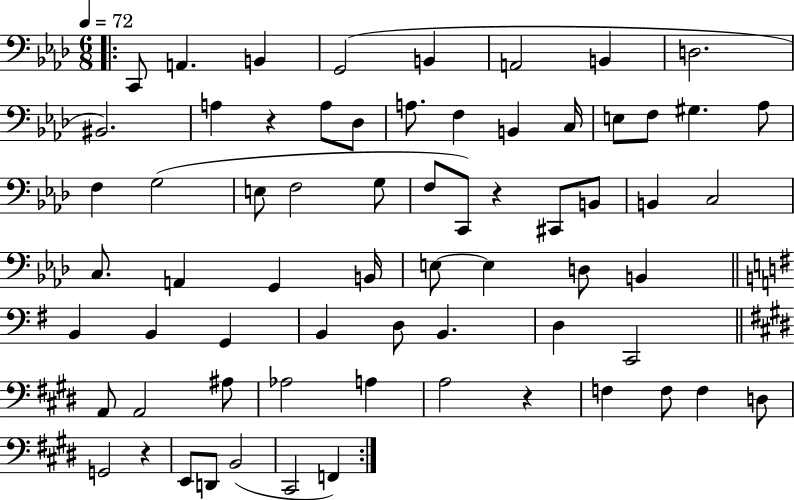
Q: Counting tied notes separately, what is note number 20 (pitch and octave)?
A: Ab3